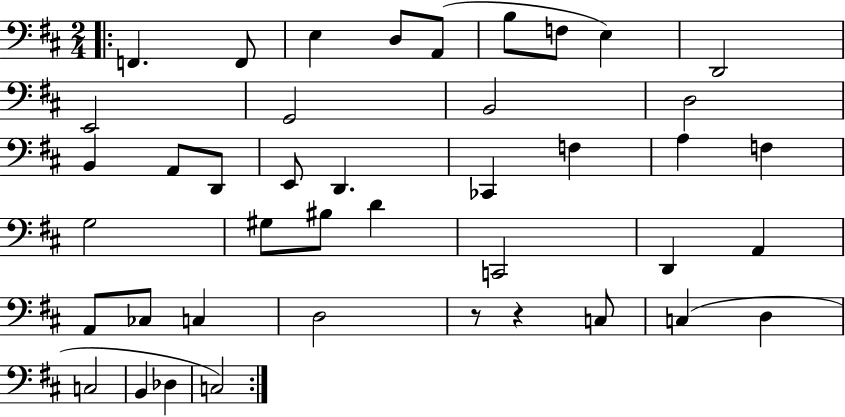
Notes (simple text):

F2/q. F2/e E3/q D3/e A2/e B3/e F3/e E3/q D2/h E2/h G2/h B2/h D3/h B2/q A2/e D2/e E2/e D2/q. Cb2/q F3/q A3/q F3/q G3/h G#3/e B#3/e D4/q C2/h D2/q A2/q A2/e Cb3/e C3/q D3/h R/e R/q C3/e C3/q D3/q C3/h B2/q Db3/q C3/h